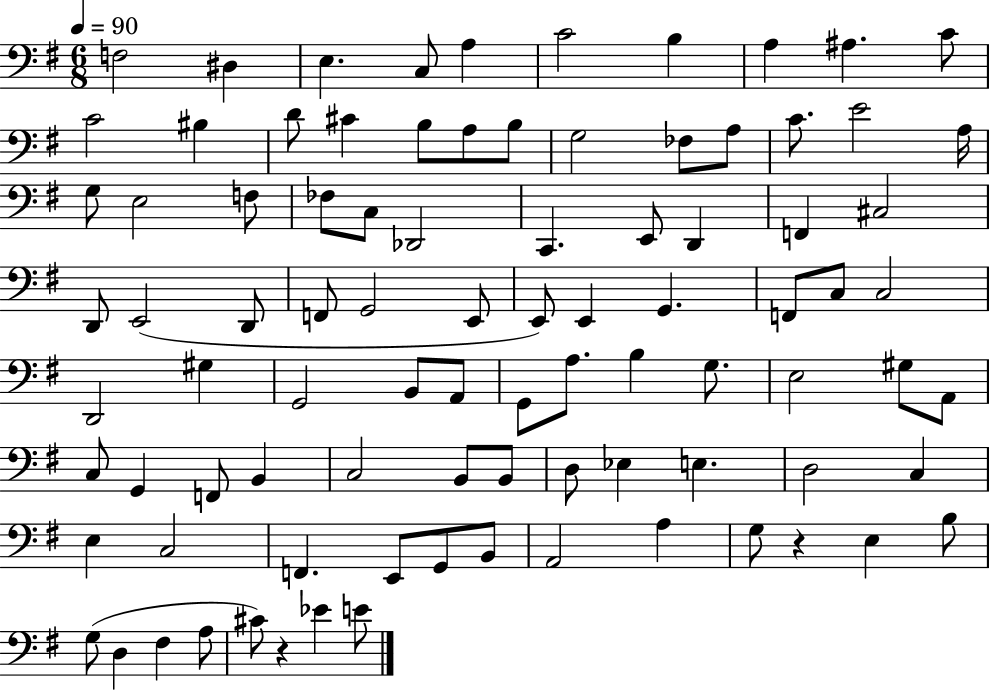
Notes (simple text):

F3/h D#3/q E3/q. C3/e A3/q C4/h B3/q A3/q A#3/q. C4/e C4/h B#3/q D4/e C#4/q B3/e A3/e B3/e G3/h Fb3/e A3/e C4/e. E4/h A3/s G3/e E3/h F3/e Fb3/e C3/e Db2/h C2/q. E2/e D2/q F2/q C#3/h D2/e E2/h D2/e F2/e G2/h E2/e E2/e E2/q G2/q. F2/e C3/e C3/h D2/h G#3/q G2/h B2/e A2/e G2/e A3/e. B3/q G3/e. E3/h G#3/e A2/e C3/e G2/q F2/e B2/q C3/h B2/e B2/e D3/e Eb3/q E3/q. D3/h C3/q E3/q C3/h F2/q. E2/e G2/e B2/e A2/h A3/q G3/e R/q E3/q B3/e G3/e D3/q F#3/q A3/e C#4/e R/q Eb4/q E4/e